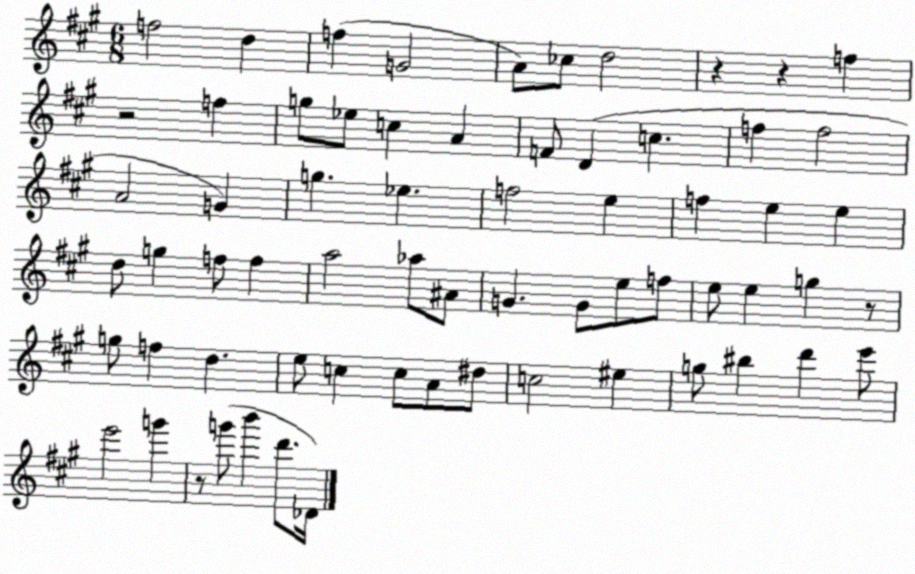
X:1
T:
M:6/8
L:1/8
K:A
=f4 d2 | (=f2 =G4 | A) _c d4 | z2 z2 =f2 |
z4 =f2 | =g _e =c2 A2 | =F (D2 =c3 | =f2 =f4 |
A4 =G2) | =g3 _e3 | =f4 e2 | =f2 e2 e2 |
d =g2 =f =f2 | a4 _a ^A | =G3 =G e =f | e e2 =g2 z |
=g =f2 d3 | e =c2 =c A ^d | =c4 ^e2 | =g ^b2 d'2 e' |
e'4 =g'2 | z (=g' b'2 d'3/2 _D/2) |]